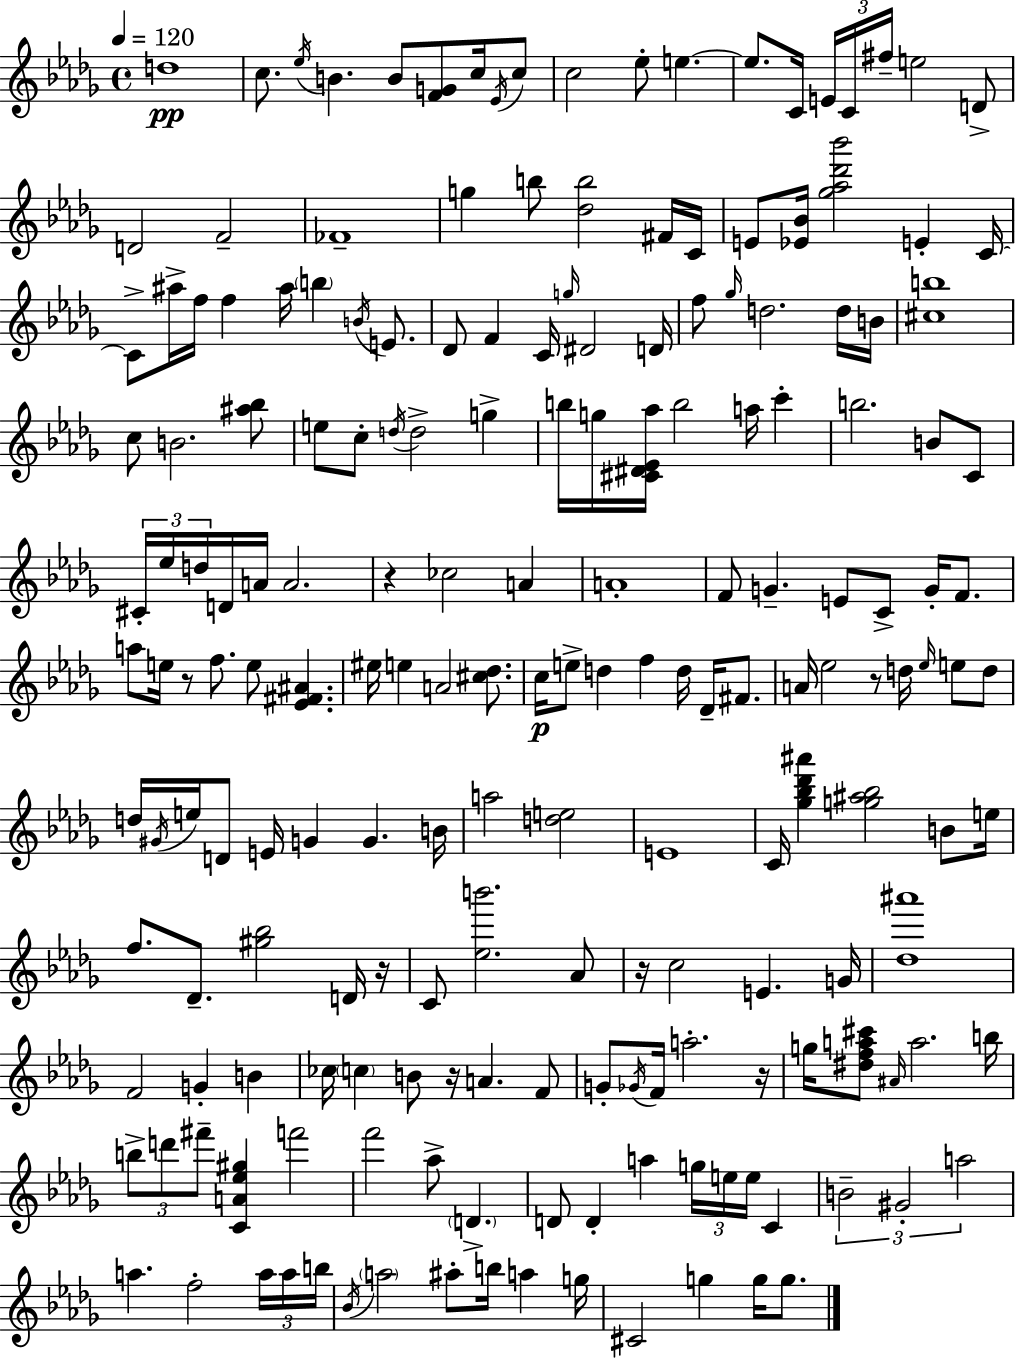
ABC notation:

X:1
T:
M:C
L:1/8
Q:1/4=120
K:Bbm
!pp!=d8 | c3/2 {/e/2} =B3 =B [F=G] c/2 {/E/2} c | c4 .e =e3- | =e3/2 C/2 (3=E/2 C/2 !tenuto!^f/2 =e4 !accent!=D |
=D4 !tenuto!F4 | !tenuto!_F8 | =g2 =b [d=b]4 ^F/2 C/2 | =E [_EB]/2 [gad'b']4 .=E2 C/2- |
!accent!C !accent!^a/2 f/2 f2 ^a/2 =b2 {/=B/2} =E3/2 | D F2 C/2 {=g/2} ^D4 =D/2 | f {g/2} =d6 =d/2 =B/2 | [^c=b]8 |
c =B6 [^a_b] | =e .c {/=d/2} !accent!=d4 !accent!=g2 | =b/2 =g/2 [^C^DEa]/2 =b4 =a/2 .=c'2 | =b6 =B C |
(3.^C/2 e/2 =d/2 =D/2 =A/2 =A6 | z2 _c4 =A2 | .=A8 | F !tenuto!=G3 =E !accent!C .=G/2 F3/2 |
=a =e/2 z f3/2 =e [_E^F^A]3 | ^e/2 =e2 =A4 [^cd]3/2 | !p!c/2 !accent!=e =d2 f2 =d/2 !tenuto!_D/2 ^F3/2 | =A/2 e4 z =d/2 {e/2} =e =d |
=d/2 {/^G/2} =e/2 =D =E/2 =G2 =G3 =B/2 | =a4 [=d=e]4 | =E8 | C/2 [gbd'^a']2 [=g^ab]4 =B =e/2 |
f3/2 !tenuto!D3/2 [^gb]4 =D/2 z/2 | C [e=b']6 A | z/2 c4 =E3 =G/2 | [d^a']8 |
F4 .=G2 =B2 | _c/2 =c2 =B z/2 =A3 F | .=G {/_G/2} F/2 .=a6 z/2 | =g/2 [^df=a^c'] {^A/2} =a6 =b/2 |
(3!accent!=b =d' !tenuto!^f' [C=Ae^g]2 =f'4 | f'4 !accent!a !accent!=D3 | =D .=D2 =a2 (3=g/2 =e/2 =e/2 C2 | (3!tenuto!=B4 .^G4 =a4 |
=a3 .f4 (3=a/2 =a/2 =b/2 | {/B/2} =a4 .^a =b/2 =a2 =g/2 | ^C4 =g2 =g/2 =g3/2 |]